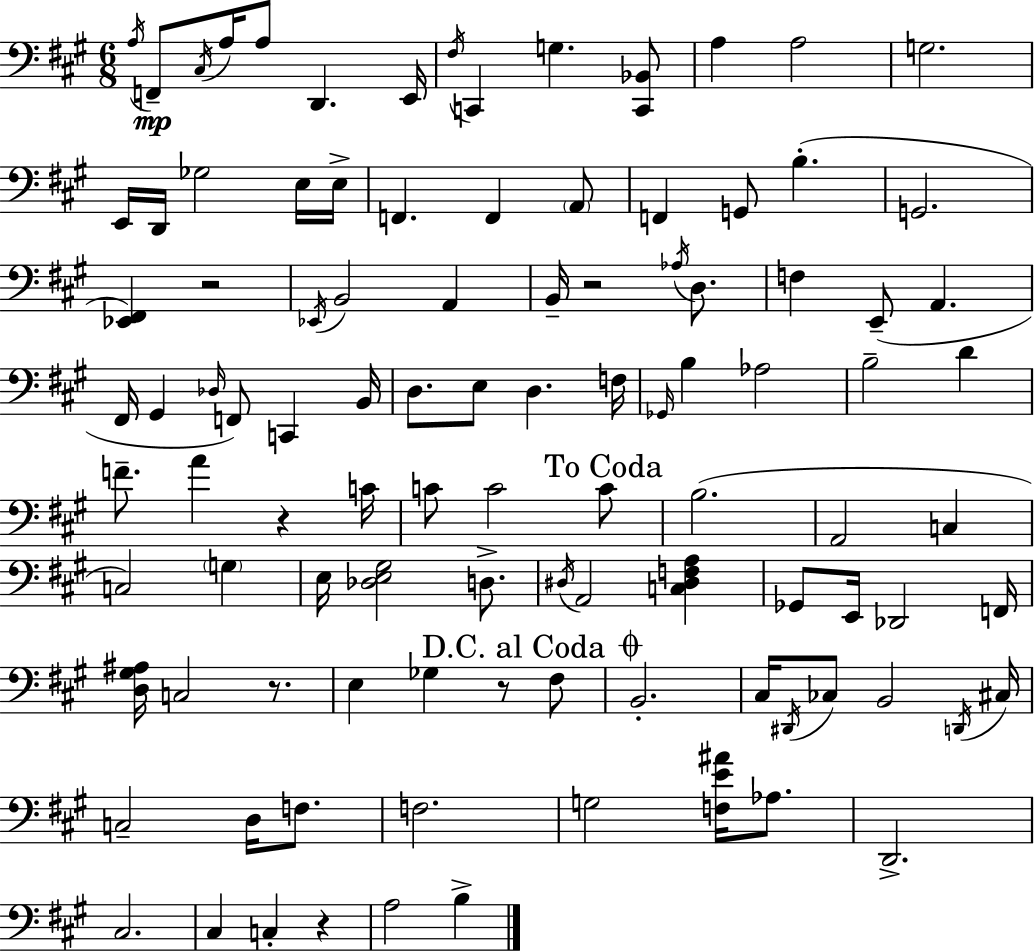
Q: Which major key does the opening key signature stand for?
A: A major